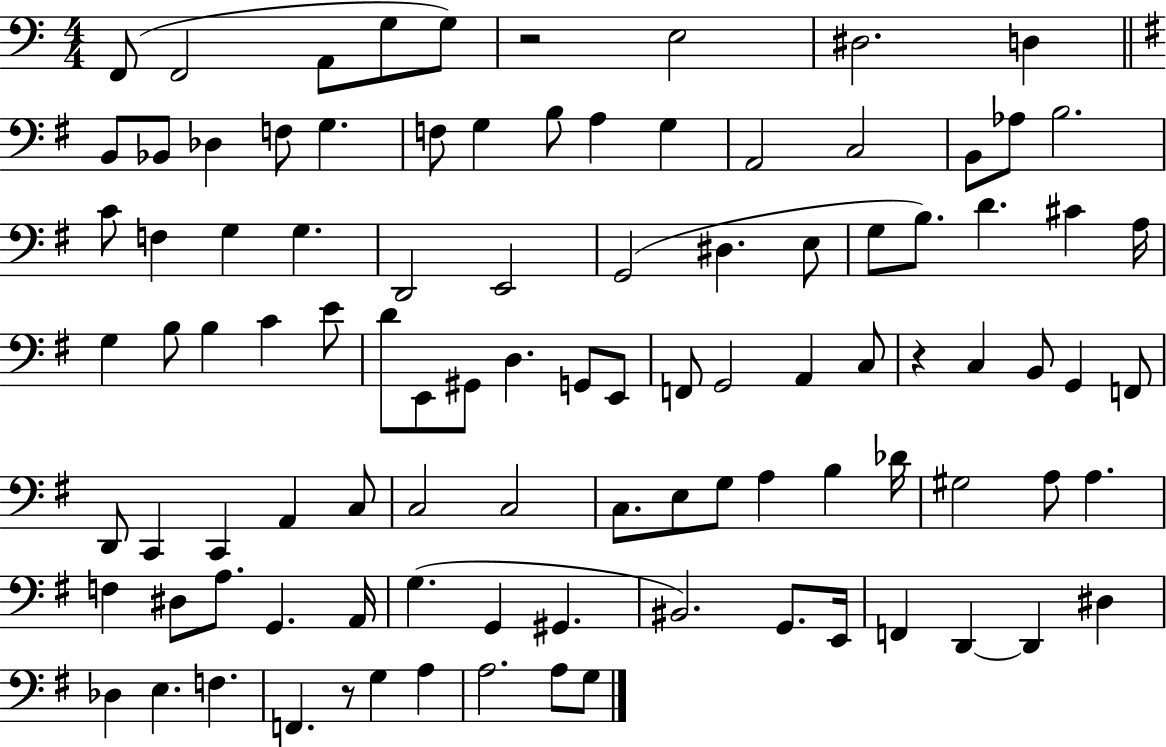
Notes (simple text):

F2/e F2/h A2/e G3/e G3/e R/h E3/h D#3/h. D3/q B2/e Bb2/e Db3/q F3/e G3/q. F3/e G3/q B3/e A3/q G3/q A2/h C3/h B2/e Ab3/e B3/h. C4/e F3/q G3/q G3/q. D2/h E2/h G2/h D#3/q. E3/e G3/e B3/e. D4/q. C#4/q A3/s G3/q B3/e B3/q C4/q E4/e D4/e E2/e G#2/e D3/q. G2/e E2/e F2/e G2/h A2/q C3/e R/q C3/q B2/e G2/q F2/e D2/e C2/q C2/q A2/q C3/e C3/h C3/h C3/e. E3/e G3/e A3/q B3/q Db4/s G#3/h A3/e A3/q. F3/q D#3/e A3/e. G2/q. A2/s G3/q. G2/q G#2/q. B#2/h. G2/e. E2/s F2/q D2/q D2/q D#3/q Db3/q E3/q. F3/q. F2/q. R/e G3/q A3/q A3/h. A3/e G3/e